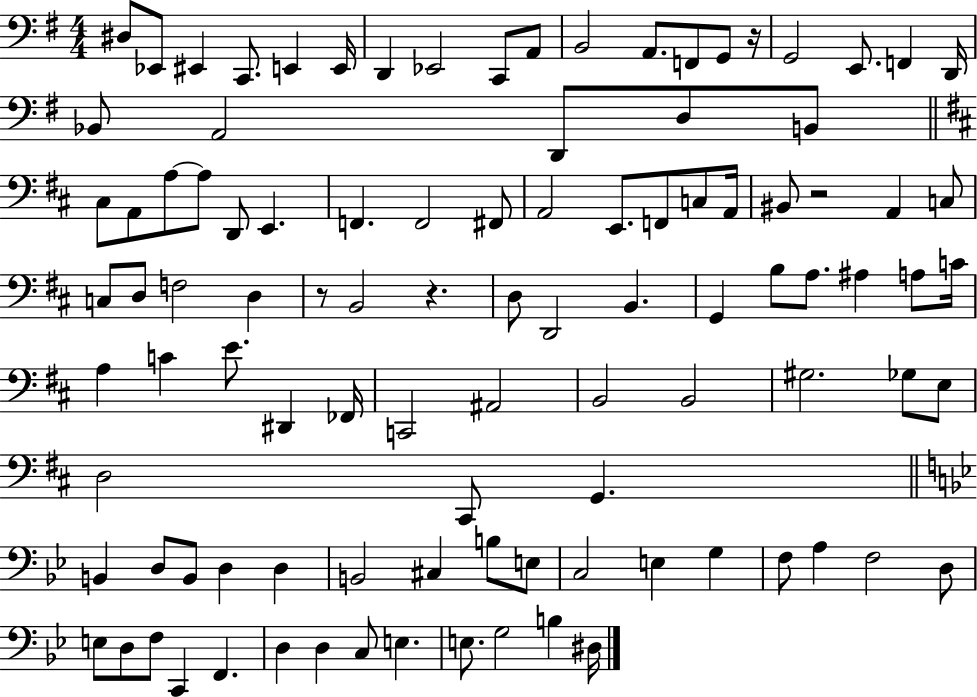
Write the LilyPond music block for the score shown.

{
  \clef bass
  \numericTimeSignature
  \time 4/4
  \key g \major
  dis8 ees,8 eis,4 c,8. e,4 e,16 | d,4 ees,2 c,8 a,8 | b,2 a,8. f,8 g,8 r16 | g,2 e,8. f,4 d,16 | \break bes,8 a,2 d,8 d8 b,8 | \bar "||" \break \key d \major cis8 a,8 a8~ a8 d,8 e,4. | f,4. f,2 fis,8 | a,2 e,8. f,8 c8 a,16 | bis,8 r2 a,4 c8 | \break c8 d8 f2 d4 | r8 b,2 r4. | d8 d,2 b,4. | g,4 b8 a8. ais4 a8 c'16 | \break a4 c'4 e'8. dis,4 fes,16 | c,2 ais,2 | b,2 b,2 | gis2. ges8 e8 | \break d2 cis,8 g,4. | \bar "||" \break \key bes \major b,4 d8 b,8 d4 d4 | b,2 cis4 b8 e8 | c2 e4 g4 | f8 a4 f2 d8 | \break e8 d8 f8 c,4 f,4. | d4 d4 c8 e4. | e8. g2 b4 dis16 | \bar "|."
}